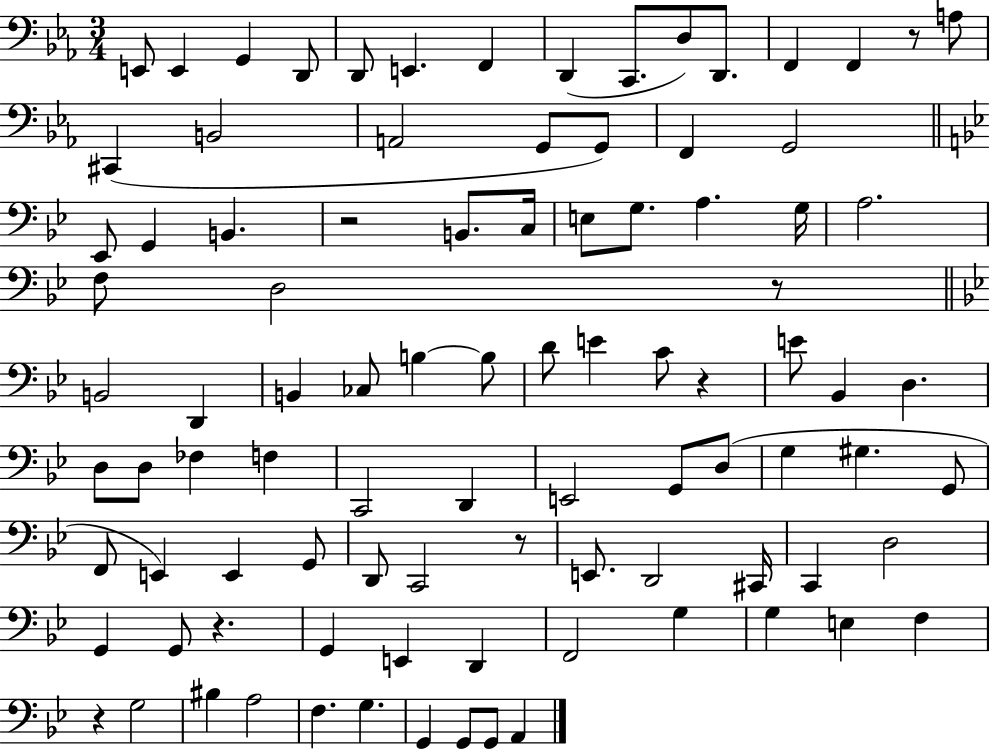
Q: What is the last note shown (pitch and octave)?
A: A2